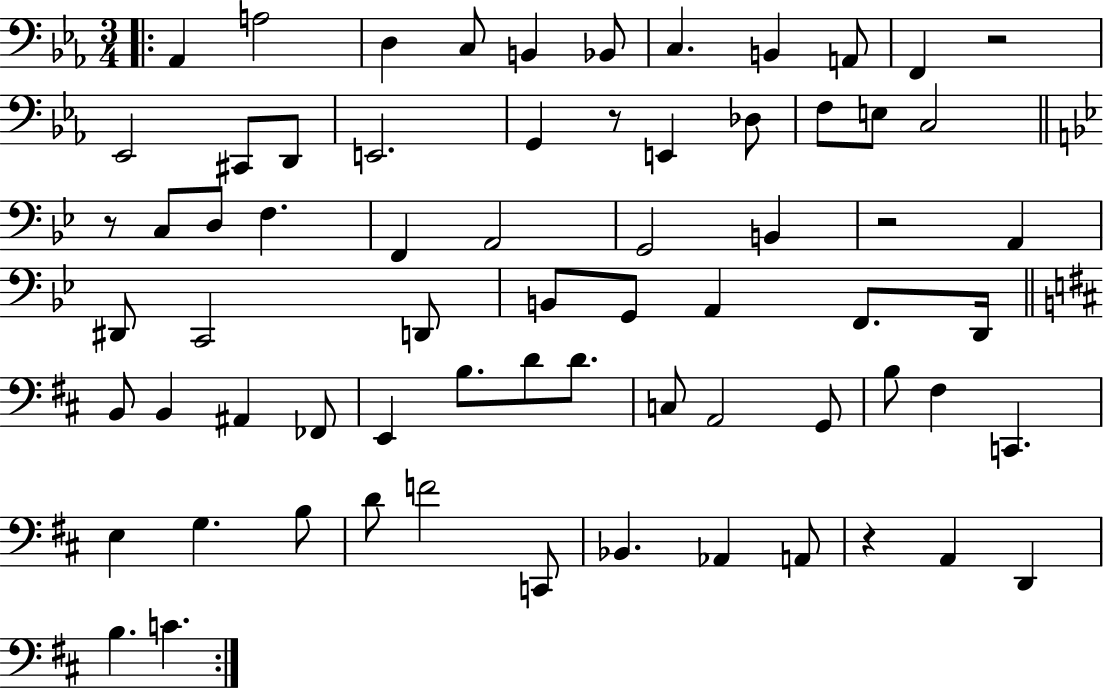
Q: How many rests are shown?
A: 5